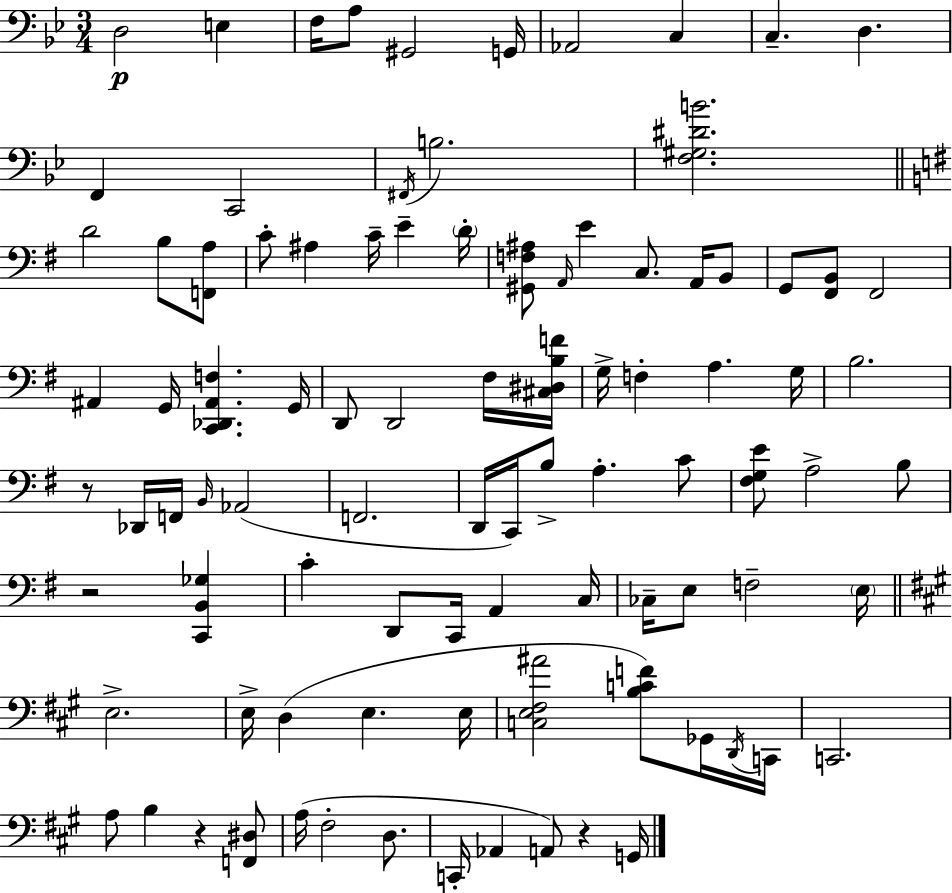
X:1
T:
M:3/4
L:1/8
K:Bb clef=bass
!p!D,4 =E,2 | F,/2 A, ^G,,4 =G,,/2 | _A,,4 C,2 | !tenuto!C,3 D,3 |
F,,2 C,,4 | {/^F,,/2} =B,6 | [F,^G,^D=B]6 ||
K:G clef=bass
D4 B, [=F,,A,] | .C ^A,2 !tenuto!C/2 !tenuto!E2 .D/2 | [^G,,=F,^A,] {=A,,/2} E2 C,3/2 =A,,/2 B,, | G,, [F,,B,,] F,,4 |
^A,,2 G,,/2 [C,,_D,,^A,,=F,]3 G,,/2 | D,, D,,4 F,/2 [^C,^D,B,=F]/2 | !accent!G,/2 .=F,2 A,3 G,/2 | B,6 |
z _D,,/2 =F,,/2 {B,,/2} (_A,,4 | =F,,6 | D,,/2 C,,/2) !accent!B, .A,3 C | [F,G,E] !accent!A,4 B, |
z4 [C,,B,,_G,]2 | .C2 D,, C,,/2 A,,2 C,/2 | !tenuto!_C,/2 E, !tenuto!=F,4 E,/2 ||
K:A clef=bass
!accent!E,6 | !accent!E,/2 (D,2 E,3 E,/2 | [=C,E,F,^A]4 [B,=C=F]) _G,,/2 {/D,,/2} =C,,/2 | =C,,6 |
A, B,2 z2 [=F,,^D,] | (A,/2 .F,4 D,3/2 | .=C,,/2 _A,,2 =A,,) z2 =G,,/2 |]